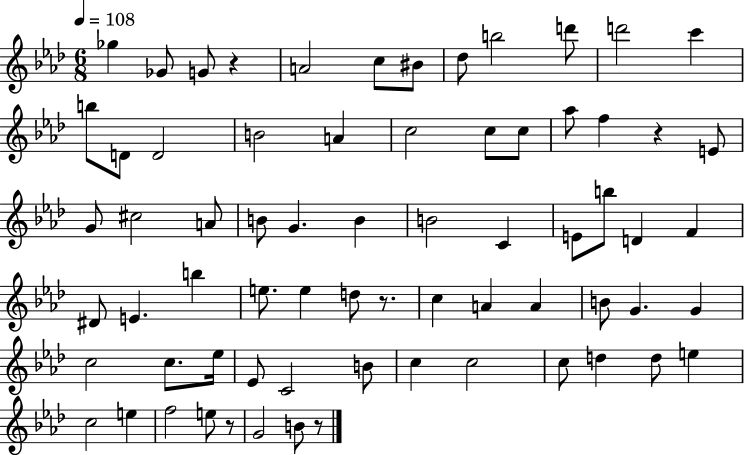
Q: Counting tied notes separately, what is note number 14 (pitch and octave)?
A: D4